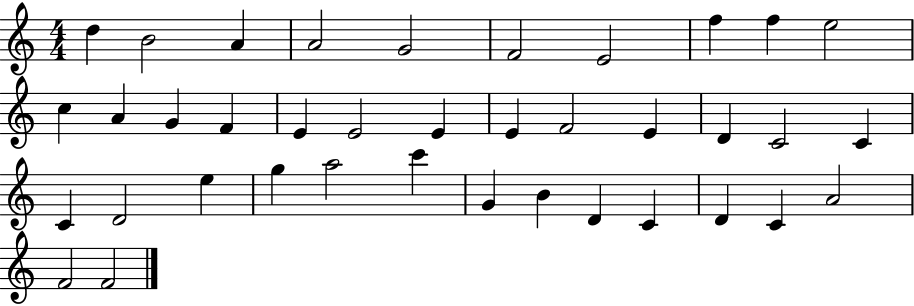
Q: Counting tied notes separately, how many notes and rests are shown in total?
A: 38